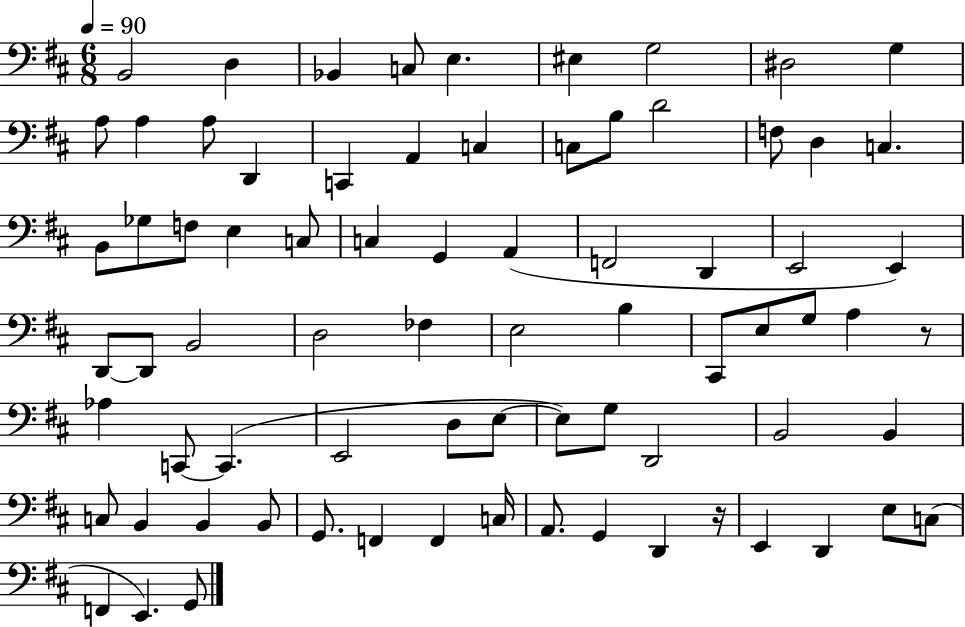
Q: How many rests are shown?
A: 2